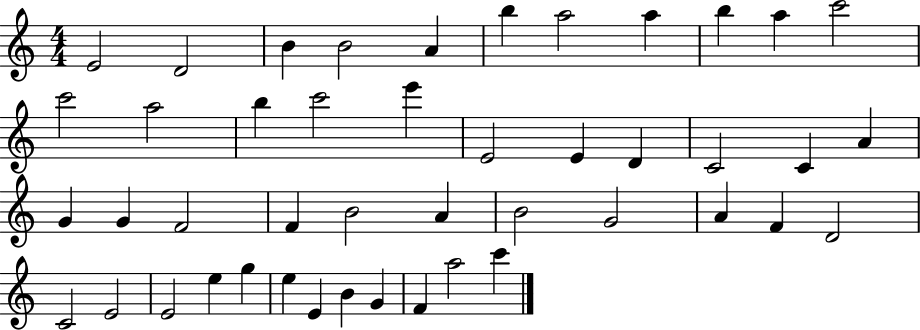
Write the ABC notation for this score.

X:1
T:
M:4/4
L:1/8
K:C
E4 D4 | B2 B4 A2 | b2 a4 a2 | b2 a2 c'4 |
c'4 a4 | b2 c'4 e'2 | E4 E2 D2 | C4 C2 A2 |
G2 G2 F4 | F2 B4 A2 | B4 G4 | A2 F2 D4 |
C4 E4 | E4 e2 g2 | e2 E2 B2 G2 | F2 a4 c'2 |]